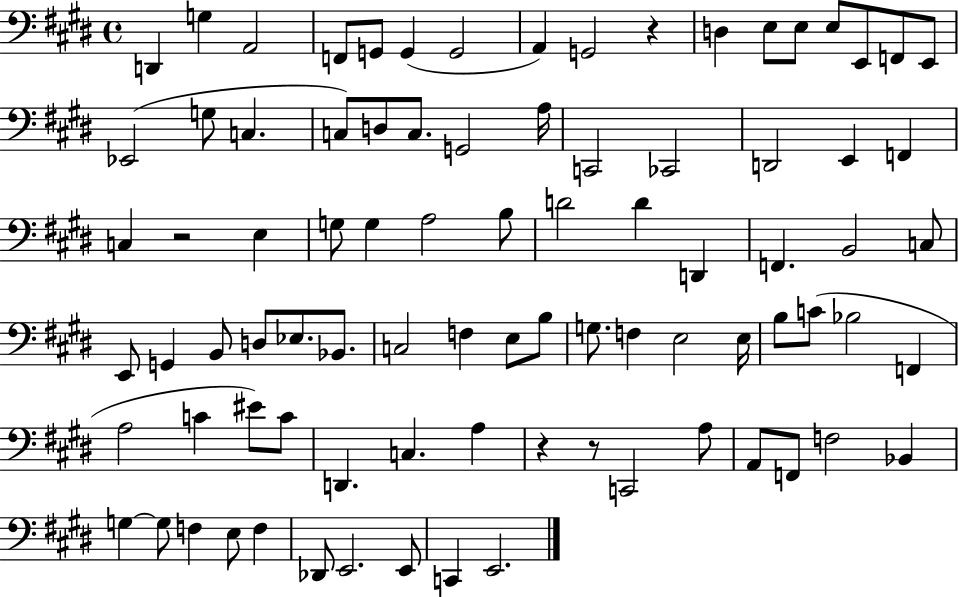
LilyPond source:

{
  \clef bass
  \time 4/4
  \defaultTimeSignature
  \key e \major
  d,4 g4 a,2 | f,8 g,8 g,4( g,2 | a,4) g,2 r4 | d4 e8 e8 e8 e,8 f,8 e,8 | \break ees,2( g8 c4. | c8) d8 c8. g,2 a16 | c,2 ces,2 | d,2 e,4 f,4 | \break c4 r2 e4 | g8 g4 a2 b8 | d'2 d'4 d,4 | f,4. b,2 c8 | \break e,8 g,4 b,8 d8 ees8. bes,8. | c2 f4 e8 b8 | g8. f4 e2 e16 | b8 c'8( bes2 f,4 | \break a2 c'4 eis'8) c'8 | d,4. c4. a4 | r4 r8 c,2 a8 | a,8 f,8 f2 bes,4 | \break g4~ g8 f4 e8 f4 | des,8 e,2. e,8 | c,4 e,2. | \bar "|."
}